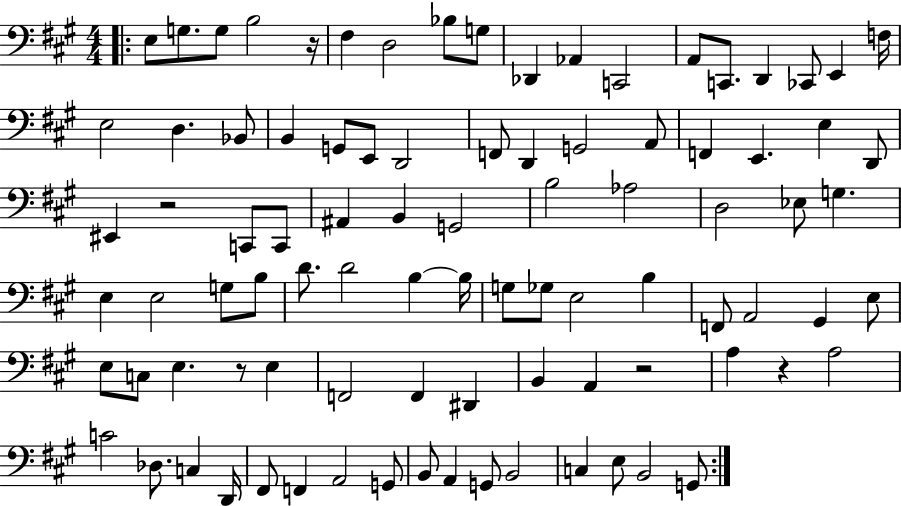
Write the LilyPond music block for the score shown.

{
  \clef bass
  \numericTimeSignature
  \time 4/4
  \key a \major
  \repeat volta 2 { \bar ".|:" e8 g8. g8 b2 r16 | fis4 d2 bes8 g8 | des,4 aes,4 c,2 | a,8 c,8. d,4 ces,8 e,4 f16 | \break e2 d4. bes,8 | b,4 g,8 e,8 d,2 | f,8 d,4 g,2 a,8 | f,4 e,4. e4 d,8 | \break eis,4 r2 c,8 c,8 | ais,4 b,4 g,2 | b2 aes2 | d2 ees8 g4. | \break e4 e2 g8 b8 | d'8. d'2 b4~ b16 | g8 ges8 e2 b4 | f,8 a,2 gis,4 e8 | \break e8 c8 e4. r8 e4 | f,2 f,4 dis,4 | b,4 a,4 r2 | a4 r4 a2 | \break c'2 des8. c4 d,16 | fis,8 f,4 a,2 g,8 | b,8 a,4 g,8 b,2 | c4 e8 b,2 g,8 | \break }
}